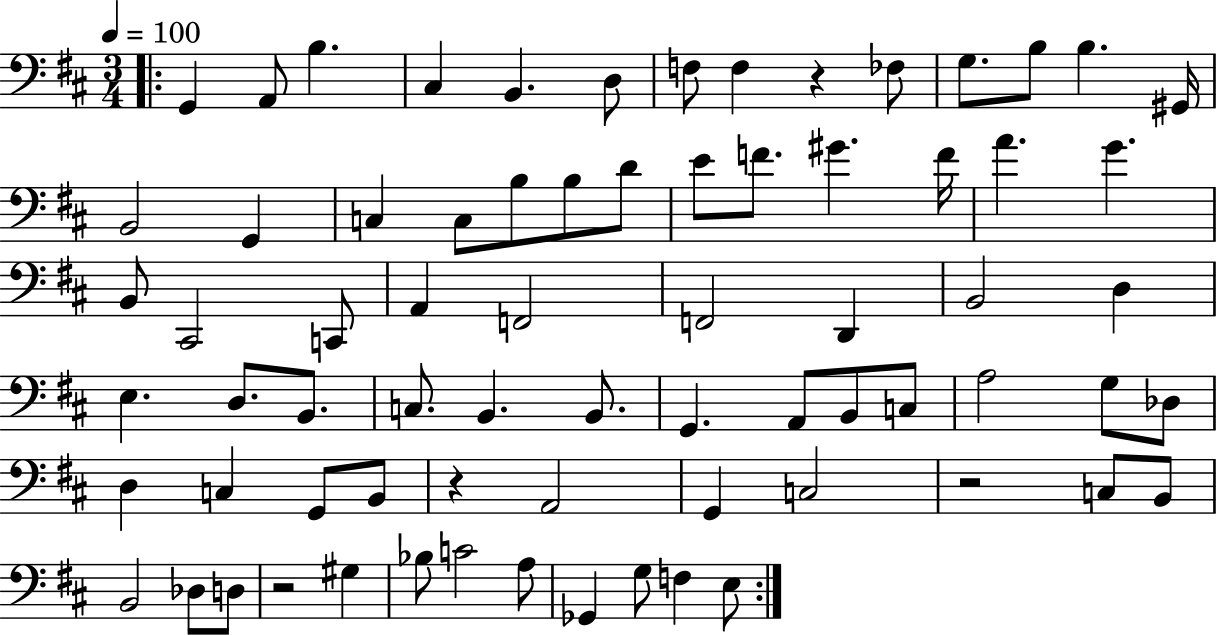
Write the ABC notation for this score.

X:1
T:
M:3/4
L:1/8
Q:1/4=100
K:D clef=bass
|: G,,2 A,, B,3 | C,2 B,,3 D, | =F, =F,2 z2 _F, | G,3/2 B, B,3 ^G,,/2 |
B,,4 G,,2 | =C,2 =C, B, B, D | E =F3/2 ^G3 =F/2 | A3 G3 |
B,, C,,4 =C,, | A,,2 =F,,4 | =F,,4 D,,2 | B,,4 D,2 |
E,3 D,3/2 B,,3/2 | =C,3/2 B,,3 B,,3/2 | G,,3 A,, B,, =C, | A,4 G, _D, |
D,2 =C,2 G,, B,, | z2 A,,4 | G,,2 =C,4 | z4 =C, B,, |
B,,4 _D, =D, | z4 ^G,2 | _B, =C4 A, | _G,,2 =G, =F,2 E, :|